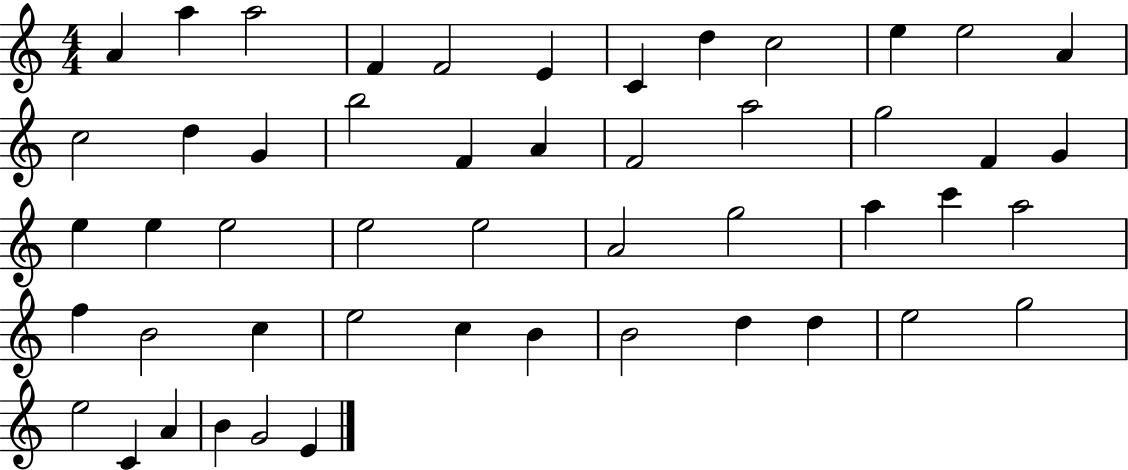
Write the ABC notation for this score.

X:1
T:
M:4/4
L:1/8
K:C
A2 a2 a4 | F2 F4 E2 | C2 d2 c4 | e2 e4 A2 |
c4 d2 G2 | b4 F2 A2 | F4 a4 | g4 F2 G2 |
e2 e2 e4 | e4 e4 | A4 g4 | a2 c'2 a4 |
f2 B4 c2 | e4 c2 B2 | B4 d2 d2 | e4 g4 |
e4 C2 A2 | B2 G4 E2 |]